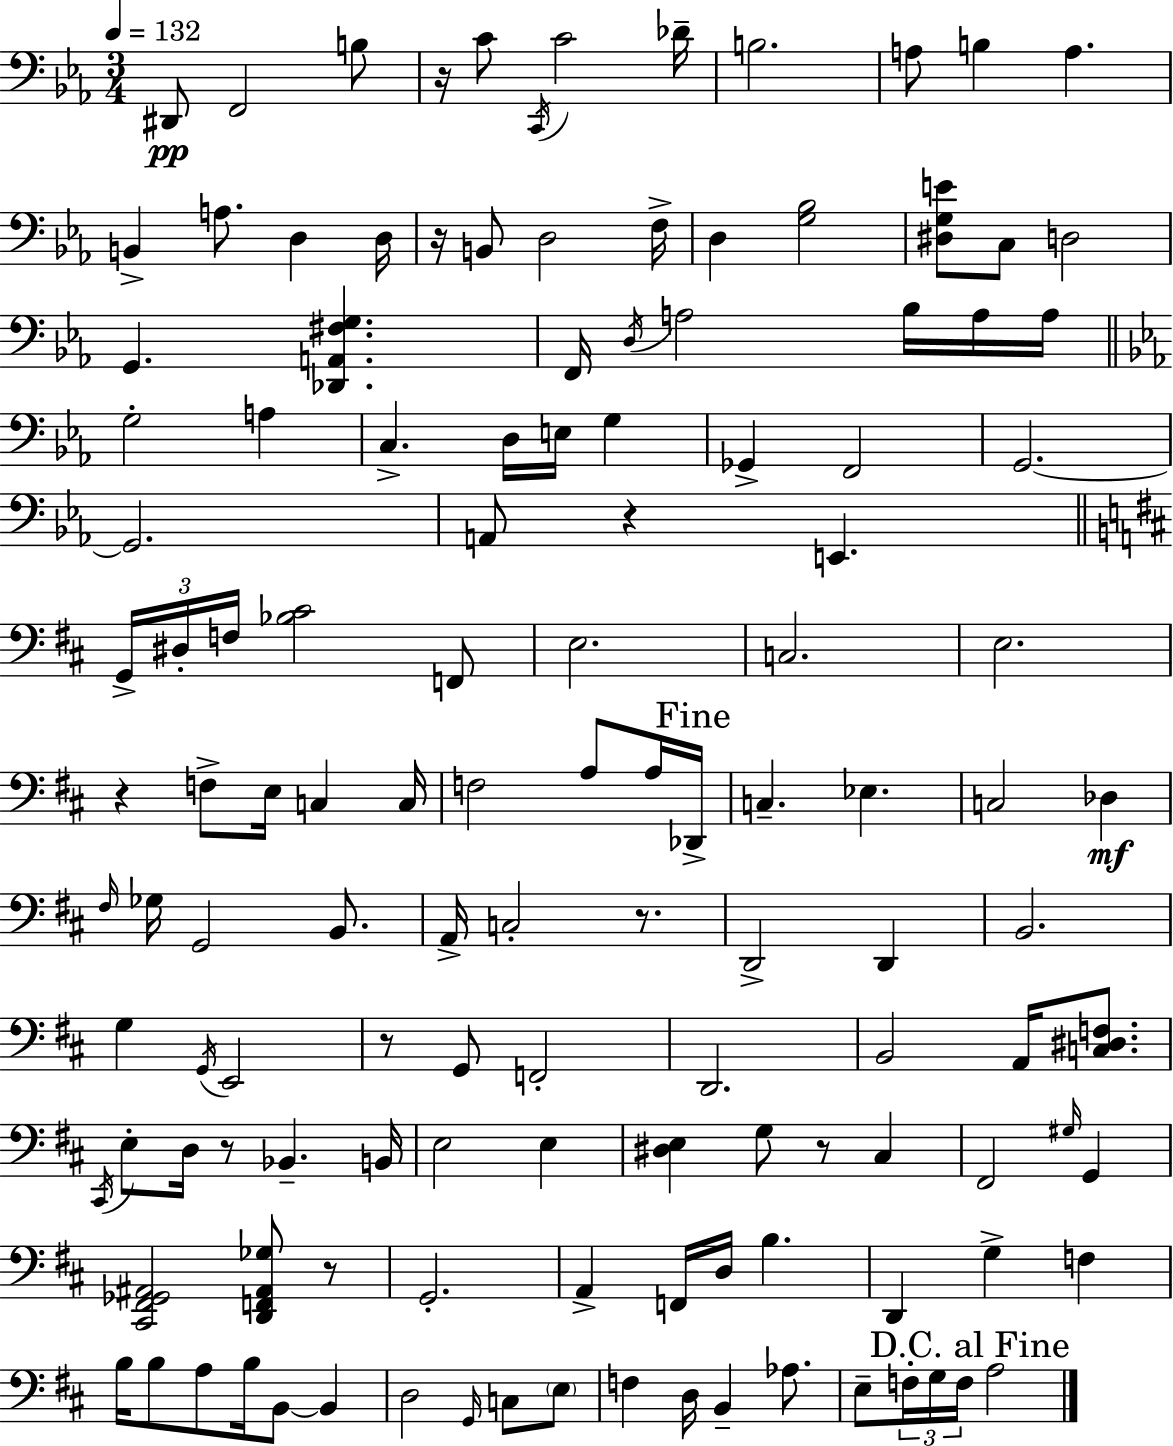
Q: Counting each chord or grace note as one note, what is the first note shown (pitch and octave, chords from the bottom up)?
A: D#2